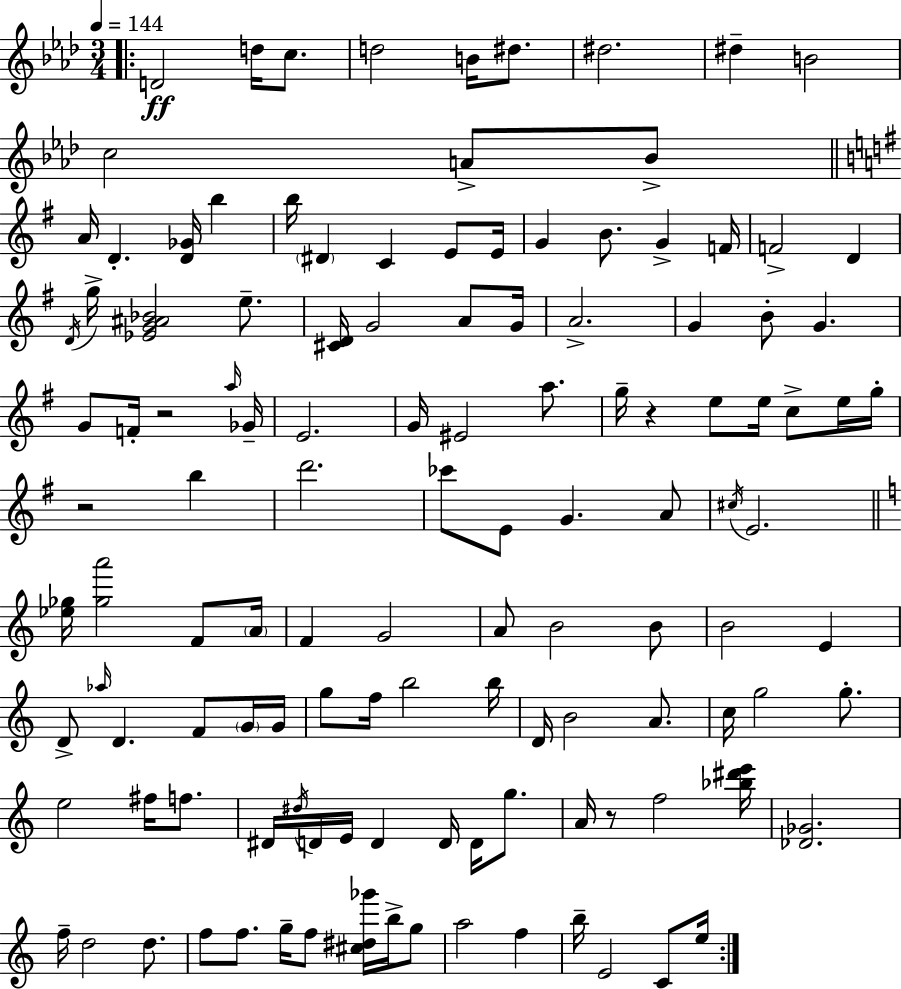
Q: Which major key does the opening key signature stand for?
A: Ab major